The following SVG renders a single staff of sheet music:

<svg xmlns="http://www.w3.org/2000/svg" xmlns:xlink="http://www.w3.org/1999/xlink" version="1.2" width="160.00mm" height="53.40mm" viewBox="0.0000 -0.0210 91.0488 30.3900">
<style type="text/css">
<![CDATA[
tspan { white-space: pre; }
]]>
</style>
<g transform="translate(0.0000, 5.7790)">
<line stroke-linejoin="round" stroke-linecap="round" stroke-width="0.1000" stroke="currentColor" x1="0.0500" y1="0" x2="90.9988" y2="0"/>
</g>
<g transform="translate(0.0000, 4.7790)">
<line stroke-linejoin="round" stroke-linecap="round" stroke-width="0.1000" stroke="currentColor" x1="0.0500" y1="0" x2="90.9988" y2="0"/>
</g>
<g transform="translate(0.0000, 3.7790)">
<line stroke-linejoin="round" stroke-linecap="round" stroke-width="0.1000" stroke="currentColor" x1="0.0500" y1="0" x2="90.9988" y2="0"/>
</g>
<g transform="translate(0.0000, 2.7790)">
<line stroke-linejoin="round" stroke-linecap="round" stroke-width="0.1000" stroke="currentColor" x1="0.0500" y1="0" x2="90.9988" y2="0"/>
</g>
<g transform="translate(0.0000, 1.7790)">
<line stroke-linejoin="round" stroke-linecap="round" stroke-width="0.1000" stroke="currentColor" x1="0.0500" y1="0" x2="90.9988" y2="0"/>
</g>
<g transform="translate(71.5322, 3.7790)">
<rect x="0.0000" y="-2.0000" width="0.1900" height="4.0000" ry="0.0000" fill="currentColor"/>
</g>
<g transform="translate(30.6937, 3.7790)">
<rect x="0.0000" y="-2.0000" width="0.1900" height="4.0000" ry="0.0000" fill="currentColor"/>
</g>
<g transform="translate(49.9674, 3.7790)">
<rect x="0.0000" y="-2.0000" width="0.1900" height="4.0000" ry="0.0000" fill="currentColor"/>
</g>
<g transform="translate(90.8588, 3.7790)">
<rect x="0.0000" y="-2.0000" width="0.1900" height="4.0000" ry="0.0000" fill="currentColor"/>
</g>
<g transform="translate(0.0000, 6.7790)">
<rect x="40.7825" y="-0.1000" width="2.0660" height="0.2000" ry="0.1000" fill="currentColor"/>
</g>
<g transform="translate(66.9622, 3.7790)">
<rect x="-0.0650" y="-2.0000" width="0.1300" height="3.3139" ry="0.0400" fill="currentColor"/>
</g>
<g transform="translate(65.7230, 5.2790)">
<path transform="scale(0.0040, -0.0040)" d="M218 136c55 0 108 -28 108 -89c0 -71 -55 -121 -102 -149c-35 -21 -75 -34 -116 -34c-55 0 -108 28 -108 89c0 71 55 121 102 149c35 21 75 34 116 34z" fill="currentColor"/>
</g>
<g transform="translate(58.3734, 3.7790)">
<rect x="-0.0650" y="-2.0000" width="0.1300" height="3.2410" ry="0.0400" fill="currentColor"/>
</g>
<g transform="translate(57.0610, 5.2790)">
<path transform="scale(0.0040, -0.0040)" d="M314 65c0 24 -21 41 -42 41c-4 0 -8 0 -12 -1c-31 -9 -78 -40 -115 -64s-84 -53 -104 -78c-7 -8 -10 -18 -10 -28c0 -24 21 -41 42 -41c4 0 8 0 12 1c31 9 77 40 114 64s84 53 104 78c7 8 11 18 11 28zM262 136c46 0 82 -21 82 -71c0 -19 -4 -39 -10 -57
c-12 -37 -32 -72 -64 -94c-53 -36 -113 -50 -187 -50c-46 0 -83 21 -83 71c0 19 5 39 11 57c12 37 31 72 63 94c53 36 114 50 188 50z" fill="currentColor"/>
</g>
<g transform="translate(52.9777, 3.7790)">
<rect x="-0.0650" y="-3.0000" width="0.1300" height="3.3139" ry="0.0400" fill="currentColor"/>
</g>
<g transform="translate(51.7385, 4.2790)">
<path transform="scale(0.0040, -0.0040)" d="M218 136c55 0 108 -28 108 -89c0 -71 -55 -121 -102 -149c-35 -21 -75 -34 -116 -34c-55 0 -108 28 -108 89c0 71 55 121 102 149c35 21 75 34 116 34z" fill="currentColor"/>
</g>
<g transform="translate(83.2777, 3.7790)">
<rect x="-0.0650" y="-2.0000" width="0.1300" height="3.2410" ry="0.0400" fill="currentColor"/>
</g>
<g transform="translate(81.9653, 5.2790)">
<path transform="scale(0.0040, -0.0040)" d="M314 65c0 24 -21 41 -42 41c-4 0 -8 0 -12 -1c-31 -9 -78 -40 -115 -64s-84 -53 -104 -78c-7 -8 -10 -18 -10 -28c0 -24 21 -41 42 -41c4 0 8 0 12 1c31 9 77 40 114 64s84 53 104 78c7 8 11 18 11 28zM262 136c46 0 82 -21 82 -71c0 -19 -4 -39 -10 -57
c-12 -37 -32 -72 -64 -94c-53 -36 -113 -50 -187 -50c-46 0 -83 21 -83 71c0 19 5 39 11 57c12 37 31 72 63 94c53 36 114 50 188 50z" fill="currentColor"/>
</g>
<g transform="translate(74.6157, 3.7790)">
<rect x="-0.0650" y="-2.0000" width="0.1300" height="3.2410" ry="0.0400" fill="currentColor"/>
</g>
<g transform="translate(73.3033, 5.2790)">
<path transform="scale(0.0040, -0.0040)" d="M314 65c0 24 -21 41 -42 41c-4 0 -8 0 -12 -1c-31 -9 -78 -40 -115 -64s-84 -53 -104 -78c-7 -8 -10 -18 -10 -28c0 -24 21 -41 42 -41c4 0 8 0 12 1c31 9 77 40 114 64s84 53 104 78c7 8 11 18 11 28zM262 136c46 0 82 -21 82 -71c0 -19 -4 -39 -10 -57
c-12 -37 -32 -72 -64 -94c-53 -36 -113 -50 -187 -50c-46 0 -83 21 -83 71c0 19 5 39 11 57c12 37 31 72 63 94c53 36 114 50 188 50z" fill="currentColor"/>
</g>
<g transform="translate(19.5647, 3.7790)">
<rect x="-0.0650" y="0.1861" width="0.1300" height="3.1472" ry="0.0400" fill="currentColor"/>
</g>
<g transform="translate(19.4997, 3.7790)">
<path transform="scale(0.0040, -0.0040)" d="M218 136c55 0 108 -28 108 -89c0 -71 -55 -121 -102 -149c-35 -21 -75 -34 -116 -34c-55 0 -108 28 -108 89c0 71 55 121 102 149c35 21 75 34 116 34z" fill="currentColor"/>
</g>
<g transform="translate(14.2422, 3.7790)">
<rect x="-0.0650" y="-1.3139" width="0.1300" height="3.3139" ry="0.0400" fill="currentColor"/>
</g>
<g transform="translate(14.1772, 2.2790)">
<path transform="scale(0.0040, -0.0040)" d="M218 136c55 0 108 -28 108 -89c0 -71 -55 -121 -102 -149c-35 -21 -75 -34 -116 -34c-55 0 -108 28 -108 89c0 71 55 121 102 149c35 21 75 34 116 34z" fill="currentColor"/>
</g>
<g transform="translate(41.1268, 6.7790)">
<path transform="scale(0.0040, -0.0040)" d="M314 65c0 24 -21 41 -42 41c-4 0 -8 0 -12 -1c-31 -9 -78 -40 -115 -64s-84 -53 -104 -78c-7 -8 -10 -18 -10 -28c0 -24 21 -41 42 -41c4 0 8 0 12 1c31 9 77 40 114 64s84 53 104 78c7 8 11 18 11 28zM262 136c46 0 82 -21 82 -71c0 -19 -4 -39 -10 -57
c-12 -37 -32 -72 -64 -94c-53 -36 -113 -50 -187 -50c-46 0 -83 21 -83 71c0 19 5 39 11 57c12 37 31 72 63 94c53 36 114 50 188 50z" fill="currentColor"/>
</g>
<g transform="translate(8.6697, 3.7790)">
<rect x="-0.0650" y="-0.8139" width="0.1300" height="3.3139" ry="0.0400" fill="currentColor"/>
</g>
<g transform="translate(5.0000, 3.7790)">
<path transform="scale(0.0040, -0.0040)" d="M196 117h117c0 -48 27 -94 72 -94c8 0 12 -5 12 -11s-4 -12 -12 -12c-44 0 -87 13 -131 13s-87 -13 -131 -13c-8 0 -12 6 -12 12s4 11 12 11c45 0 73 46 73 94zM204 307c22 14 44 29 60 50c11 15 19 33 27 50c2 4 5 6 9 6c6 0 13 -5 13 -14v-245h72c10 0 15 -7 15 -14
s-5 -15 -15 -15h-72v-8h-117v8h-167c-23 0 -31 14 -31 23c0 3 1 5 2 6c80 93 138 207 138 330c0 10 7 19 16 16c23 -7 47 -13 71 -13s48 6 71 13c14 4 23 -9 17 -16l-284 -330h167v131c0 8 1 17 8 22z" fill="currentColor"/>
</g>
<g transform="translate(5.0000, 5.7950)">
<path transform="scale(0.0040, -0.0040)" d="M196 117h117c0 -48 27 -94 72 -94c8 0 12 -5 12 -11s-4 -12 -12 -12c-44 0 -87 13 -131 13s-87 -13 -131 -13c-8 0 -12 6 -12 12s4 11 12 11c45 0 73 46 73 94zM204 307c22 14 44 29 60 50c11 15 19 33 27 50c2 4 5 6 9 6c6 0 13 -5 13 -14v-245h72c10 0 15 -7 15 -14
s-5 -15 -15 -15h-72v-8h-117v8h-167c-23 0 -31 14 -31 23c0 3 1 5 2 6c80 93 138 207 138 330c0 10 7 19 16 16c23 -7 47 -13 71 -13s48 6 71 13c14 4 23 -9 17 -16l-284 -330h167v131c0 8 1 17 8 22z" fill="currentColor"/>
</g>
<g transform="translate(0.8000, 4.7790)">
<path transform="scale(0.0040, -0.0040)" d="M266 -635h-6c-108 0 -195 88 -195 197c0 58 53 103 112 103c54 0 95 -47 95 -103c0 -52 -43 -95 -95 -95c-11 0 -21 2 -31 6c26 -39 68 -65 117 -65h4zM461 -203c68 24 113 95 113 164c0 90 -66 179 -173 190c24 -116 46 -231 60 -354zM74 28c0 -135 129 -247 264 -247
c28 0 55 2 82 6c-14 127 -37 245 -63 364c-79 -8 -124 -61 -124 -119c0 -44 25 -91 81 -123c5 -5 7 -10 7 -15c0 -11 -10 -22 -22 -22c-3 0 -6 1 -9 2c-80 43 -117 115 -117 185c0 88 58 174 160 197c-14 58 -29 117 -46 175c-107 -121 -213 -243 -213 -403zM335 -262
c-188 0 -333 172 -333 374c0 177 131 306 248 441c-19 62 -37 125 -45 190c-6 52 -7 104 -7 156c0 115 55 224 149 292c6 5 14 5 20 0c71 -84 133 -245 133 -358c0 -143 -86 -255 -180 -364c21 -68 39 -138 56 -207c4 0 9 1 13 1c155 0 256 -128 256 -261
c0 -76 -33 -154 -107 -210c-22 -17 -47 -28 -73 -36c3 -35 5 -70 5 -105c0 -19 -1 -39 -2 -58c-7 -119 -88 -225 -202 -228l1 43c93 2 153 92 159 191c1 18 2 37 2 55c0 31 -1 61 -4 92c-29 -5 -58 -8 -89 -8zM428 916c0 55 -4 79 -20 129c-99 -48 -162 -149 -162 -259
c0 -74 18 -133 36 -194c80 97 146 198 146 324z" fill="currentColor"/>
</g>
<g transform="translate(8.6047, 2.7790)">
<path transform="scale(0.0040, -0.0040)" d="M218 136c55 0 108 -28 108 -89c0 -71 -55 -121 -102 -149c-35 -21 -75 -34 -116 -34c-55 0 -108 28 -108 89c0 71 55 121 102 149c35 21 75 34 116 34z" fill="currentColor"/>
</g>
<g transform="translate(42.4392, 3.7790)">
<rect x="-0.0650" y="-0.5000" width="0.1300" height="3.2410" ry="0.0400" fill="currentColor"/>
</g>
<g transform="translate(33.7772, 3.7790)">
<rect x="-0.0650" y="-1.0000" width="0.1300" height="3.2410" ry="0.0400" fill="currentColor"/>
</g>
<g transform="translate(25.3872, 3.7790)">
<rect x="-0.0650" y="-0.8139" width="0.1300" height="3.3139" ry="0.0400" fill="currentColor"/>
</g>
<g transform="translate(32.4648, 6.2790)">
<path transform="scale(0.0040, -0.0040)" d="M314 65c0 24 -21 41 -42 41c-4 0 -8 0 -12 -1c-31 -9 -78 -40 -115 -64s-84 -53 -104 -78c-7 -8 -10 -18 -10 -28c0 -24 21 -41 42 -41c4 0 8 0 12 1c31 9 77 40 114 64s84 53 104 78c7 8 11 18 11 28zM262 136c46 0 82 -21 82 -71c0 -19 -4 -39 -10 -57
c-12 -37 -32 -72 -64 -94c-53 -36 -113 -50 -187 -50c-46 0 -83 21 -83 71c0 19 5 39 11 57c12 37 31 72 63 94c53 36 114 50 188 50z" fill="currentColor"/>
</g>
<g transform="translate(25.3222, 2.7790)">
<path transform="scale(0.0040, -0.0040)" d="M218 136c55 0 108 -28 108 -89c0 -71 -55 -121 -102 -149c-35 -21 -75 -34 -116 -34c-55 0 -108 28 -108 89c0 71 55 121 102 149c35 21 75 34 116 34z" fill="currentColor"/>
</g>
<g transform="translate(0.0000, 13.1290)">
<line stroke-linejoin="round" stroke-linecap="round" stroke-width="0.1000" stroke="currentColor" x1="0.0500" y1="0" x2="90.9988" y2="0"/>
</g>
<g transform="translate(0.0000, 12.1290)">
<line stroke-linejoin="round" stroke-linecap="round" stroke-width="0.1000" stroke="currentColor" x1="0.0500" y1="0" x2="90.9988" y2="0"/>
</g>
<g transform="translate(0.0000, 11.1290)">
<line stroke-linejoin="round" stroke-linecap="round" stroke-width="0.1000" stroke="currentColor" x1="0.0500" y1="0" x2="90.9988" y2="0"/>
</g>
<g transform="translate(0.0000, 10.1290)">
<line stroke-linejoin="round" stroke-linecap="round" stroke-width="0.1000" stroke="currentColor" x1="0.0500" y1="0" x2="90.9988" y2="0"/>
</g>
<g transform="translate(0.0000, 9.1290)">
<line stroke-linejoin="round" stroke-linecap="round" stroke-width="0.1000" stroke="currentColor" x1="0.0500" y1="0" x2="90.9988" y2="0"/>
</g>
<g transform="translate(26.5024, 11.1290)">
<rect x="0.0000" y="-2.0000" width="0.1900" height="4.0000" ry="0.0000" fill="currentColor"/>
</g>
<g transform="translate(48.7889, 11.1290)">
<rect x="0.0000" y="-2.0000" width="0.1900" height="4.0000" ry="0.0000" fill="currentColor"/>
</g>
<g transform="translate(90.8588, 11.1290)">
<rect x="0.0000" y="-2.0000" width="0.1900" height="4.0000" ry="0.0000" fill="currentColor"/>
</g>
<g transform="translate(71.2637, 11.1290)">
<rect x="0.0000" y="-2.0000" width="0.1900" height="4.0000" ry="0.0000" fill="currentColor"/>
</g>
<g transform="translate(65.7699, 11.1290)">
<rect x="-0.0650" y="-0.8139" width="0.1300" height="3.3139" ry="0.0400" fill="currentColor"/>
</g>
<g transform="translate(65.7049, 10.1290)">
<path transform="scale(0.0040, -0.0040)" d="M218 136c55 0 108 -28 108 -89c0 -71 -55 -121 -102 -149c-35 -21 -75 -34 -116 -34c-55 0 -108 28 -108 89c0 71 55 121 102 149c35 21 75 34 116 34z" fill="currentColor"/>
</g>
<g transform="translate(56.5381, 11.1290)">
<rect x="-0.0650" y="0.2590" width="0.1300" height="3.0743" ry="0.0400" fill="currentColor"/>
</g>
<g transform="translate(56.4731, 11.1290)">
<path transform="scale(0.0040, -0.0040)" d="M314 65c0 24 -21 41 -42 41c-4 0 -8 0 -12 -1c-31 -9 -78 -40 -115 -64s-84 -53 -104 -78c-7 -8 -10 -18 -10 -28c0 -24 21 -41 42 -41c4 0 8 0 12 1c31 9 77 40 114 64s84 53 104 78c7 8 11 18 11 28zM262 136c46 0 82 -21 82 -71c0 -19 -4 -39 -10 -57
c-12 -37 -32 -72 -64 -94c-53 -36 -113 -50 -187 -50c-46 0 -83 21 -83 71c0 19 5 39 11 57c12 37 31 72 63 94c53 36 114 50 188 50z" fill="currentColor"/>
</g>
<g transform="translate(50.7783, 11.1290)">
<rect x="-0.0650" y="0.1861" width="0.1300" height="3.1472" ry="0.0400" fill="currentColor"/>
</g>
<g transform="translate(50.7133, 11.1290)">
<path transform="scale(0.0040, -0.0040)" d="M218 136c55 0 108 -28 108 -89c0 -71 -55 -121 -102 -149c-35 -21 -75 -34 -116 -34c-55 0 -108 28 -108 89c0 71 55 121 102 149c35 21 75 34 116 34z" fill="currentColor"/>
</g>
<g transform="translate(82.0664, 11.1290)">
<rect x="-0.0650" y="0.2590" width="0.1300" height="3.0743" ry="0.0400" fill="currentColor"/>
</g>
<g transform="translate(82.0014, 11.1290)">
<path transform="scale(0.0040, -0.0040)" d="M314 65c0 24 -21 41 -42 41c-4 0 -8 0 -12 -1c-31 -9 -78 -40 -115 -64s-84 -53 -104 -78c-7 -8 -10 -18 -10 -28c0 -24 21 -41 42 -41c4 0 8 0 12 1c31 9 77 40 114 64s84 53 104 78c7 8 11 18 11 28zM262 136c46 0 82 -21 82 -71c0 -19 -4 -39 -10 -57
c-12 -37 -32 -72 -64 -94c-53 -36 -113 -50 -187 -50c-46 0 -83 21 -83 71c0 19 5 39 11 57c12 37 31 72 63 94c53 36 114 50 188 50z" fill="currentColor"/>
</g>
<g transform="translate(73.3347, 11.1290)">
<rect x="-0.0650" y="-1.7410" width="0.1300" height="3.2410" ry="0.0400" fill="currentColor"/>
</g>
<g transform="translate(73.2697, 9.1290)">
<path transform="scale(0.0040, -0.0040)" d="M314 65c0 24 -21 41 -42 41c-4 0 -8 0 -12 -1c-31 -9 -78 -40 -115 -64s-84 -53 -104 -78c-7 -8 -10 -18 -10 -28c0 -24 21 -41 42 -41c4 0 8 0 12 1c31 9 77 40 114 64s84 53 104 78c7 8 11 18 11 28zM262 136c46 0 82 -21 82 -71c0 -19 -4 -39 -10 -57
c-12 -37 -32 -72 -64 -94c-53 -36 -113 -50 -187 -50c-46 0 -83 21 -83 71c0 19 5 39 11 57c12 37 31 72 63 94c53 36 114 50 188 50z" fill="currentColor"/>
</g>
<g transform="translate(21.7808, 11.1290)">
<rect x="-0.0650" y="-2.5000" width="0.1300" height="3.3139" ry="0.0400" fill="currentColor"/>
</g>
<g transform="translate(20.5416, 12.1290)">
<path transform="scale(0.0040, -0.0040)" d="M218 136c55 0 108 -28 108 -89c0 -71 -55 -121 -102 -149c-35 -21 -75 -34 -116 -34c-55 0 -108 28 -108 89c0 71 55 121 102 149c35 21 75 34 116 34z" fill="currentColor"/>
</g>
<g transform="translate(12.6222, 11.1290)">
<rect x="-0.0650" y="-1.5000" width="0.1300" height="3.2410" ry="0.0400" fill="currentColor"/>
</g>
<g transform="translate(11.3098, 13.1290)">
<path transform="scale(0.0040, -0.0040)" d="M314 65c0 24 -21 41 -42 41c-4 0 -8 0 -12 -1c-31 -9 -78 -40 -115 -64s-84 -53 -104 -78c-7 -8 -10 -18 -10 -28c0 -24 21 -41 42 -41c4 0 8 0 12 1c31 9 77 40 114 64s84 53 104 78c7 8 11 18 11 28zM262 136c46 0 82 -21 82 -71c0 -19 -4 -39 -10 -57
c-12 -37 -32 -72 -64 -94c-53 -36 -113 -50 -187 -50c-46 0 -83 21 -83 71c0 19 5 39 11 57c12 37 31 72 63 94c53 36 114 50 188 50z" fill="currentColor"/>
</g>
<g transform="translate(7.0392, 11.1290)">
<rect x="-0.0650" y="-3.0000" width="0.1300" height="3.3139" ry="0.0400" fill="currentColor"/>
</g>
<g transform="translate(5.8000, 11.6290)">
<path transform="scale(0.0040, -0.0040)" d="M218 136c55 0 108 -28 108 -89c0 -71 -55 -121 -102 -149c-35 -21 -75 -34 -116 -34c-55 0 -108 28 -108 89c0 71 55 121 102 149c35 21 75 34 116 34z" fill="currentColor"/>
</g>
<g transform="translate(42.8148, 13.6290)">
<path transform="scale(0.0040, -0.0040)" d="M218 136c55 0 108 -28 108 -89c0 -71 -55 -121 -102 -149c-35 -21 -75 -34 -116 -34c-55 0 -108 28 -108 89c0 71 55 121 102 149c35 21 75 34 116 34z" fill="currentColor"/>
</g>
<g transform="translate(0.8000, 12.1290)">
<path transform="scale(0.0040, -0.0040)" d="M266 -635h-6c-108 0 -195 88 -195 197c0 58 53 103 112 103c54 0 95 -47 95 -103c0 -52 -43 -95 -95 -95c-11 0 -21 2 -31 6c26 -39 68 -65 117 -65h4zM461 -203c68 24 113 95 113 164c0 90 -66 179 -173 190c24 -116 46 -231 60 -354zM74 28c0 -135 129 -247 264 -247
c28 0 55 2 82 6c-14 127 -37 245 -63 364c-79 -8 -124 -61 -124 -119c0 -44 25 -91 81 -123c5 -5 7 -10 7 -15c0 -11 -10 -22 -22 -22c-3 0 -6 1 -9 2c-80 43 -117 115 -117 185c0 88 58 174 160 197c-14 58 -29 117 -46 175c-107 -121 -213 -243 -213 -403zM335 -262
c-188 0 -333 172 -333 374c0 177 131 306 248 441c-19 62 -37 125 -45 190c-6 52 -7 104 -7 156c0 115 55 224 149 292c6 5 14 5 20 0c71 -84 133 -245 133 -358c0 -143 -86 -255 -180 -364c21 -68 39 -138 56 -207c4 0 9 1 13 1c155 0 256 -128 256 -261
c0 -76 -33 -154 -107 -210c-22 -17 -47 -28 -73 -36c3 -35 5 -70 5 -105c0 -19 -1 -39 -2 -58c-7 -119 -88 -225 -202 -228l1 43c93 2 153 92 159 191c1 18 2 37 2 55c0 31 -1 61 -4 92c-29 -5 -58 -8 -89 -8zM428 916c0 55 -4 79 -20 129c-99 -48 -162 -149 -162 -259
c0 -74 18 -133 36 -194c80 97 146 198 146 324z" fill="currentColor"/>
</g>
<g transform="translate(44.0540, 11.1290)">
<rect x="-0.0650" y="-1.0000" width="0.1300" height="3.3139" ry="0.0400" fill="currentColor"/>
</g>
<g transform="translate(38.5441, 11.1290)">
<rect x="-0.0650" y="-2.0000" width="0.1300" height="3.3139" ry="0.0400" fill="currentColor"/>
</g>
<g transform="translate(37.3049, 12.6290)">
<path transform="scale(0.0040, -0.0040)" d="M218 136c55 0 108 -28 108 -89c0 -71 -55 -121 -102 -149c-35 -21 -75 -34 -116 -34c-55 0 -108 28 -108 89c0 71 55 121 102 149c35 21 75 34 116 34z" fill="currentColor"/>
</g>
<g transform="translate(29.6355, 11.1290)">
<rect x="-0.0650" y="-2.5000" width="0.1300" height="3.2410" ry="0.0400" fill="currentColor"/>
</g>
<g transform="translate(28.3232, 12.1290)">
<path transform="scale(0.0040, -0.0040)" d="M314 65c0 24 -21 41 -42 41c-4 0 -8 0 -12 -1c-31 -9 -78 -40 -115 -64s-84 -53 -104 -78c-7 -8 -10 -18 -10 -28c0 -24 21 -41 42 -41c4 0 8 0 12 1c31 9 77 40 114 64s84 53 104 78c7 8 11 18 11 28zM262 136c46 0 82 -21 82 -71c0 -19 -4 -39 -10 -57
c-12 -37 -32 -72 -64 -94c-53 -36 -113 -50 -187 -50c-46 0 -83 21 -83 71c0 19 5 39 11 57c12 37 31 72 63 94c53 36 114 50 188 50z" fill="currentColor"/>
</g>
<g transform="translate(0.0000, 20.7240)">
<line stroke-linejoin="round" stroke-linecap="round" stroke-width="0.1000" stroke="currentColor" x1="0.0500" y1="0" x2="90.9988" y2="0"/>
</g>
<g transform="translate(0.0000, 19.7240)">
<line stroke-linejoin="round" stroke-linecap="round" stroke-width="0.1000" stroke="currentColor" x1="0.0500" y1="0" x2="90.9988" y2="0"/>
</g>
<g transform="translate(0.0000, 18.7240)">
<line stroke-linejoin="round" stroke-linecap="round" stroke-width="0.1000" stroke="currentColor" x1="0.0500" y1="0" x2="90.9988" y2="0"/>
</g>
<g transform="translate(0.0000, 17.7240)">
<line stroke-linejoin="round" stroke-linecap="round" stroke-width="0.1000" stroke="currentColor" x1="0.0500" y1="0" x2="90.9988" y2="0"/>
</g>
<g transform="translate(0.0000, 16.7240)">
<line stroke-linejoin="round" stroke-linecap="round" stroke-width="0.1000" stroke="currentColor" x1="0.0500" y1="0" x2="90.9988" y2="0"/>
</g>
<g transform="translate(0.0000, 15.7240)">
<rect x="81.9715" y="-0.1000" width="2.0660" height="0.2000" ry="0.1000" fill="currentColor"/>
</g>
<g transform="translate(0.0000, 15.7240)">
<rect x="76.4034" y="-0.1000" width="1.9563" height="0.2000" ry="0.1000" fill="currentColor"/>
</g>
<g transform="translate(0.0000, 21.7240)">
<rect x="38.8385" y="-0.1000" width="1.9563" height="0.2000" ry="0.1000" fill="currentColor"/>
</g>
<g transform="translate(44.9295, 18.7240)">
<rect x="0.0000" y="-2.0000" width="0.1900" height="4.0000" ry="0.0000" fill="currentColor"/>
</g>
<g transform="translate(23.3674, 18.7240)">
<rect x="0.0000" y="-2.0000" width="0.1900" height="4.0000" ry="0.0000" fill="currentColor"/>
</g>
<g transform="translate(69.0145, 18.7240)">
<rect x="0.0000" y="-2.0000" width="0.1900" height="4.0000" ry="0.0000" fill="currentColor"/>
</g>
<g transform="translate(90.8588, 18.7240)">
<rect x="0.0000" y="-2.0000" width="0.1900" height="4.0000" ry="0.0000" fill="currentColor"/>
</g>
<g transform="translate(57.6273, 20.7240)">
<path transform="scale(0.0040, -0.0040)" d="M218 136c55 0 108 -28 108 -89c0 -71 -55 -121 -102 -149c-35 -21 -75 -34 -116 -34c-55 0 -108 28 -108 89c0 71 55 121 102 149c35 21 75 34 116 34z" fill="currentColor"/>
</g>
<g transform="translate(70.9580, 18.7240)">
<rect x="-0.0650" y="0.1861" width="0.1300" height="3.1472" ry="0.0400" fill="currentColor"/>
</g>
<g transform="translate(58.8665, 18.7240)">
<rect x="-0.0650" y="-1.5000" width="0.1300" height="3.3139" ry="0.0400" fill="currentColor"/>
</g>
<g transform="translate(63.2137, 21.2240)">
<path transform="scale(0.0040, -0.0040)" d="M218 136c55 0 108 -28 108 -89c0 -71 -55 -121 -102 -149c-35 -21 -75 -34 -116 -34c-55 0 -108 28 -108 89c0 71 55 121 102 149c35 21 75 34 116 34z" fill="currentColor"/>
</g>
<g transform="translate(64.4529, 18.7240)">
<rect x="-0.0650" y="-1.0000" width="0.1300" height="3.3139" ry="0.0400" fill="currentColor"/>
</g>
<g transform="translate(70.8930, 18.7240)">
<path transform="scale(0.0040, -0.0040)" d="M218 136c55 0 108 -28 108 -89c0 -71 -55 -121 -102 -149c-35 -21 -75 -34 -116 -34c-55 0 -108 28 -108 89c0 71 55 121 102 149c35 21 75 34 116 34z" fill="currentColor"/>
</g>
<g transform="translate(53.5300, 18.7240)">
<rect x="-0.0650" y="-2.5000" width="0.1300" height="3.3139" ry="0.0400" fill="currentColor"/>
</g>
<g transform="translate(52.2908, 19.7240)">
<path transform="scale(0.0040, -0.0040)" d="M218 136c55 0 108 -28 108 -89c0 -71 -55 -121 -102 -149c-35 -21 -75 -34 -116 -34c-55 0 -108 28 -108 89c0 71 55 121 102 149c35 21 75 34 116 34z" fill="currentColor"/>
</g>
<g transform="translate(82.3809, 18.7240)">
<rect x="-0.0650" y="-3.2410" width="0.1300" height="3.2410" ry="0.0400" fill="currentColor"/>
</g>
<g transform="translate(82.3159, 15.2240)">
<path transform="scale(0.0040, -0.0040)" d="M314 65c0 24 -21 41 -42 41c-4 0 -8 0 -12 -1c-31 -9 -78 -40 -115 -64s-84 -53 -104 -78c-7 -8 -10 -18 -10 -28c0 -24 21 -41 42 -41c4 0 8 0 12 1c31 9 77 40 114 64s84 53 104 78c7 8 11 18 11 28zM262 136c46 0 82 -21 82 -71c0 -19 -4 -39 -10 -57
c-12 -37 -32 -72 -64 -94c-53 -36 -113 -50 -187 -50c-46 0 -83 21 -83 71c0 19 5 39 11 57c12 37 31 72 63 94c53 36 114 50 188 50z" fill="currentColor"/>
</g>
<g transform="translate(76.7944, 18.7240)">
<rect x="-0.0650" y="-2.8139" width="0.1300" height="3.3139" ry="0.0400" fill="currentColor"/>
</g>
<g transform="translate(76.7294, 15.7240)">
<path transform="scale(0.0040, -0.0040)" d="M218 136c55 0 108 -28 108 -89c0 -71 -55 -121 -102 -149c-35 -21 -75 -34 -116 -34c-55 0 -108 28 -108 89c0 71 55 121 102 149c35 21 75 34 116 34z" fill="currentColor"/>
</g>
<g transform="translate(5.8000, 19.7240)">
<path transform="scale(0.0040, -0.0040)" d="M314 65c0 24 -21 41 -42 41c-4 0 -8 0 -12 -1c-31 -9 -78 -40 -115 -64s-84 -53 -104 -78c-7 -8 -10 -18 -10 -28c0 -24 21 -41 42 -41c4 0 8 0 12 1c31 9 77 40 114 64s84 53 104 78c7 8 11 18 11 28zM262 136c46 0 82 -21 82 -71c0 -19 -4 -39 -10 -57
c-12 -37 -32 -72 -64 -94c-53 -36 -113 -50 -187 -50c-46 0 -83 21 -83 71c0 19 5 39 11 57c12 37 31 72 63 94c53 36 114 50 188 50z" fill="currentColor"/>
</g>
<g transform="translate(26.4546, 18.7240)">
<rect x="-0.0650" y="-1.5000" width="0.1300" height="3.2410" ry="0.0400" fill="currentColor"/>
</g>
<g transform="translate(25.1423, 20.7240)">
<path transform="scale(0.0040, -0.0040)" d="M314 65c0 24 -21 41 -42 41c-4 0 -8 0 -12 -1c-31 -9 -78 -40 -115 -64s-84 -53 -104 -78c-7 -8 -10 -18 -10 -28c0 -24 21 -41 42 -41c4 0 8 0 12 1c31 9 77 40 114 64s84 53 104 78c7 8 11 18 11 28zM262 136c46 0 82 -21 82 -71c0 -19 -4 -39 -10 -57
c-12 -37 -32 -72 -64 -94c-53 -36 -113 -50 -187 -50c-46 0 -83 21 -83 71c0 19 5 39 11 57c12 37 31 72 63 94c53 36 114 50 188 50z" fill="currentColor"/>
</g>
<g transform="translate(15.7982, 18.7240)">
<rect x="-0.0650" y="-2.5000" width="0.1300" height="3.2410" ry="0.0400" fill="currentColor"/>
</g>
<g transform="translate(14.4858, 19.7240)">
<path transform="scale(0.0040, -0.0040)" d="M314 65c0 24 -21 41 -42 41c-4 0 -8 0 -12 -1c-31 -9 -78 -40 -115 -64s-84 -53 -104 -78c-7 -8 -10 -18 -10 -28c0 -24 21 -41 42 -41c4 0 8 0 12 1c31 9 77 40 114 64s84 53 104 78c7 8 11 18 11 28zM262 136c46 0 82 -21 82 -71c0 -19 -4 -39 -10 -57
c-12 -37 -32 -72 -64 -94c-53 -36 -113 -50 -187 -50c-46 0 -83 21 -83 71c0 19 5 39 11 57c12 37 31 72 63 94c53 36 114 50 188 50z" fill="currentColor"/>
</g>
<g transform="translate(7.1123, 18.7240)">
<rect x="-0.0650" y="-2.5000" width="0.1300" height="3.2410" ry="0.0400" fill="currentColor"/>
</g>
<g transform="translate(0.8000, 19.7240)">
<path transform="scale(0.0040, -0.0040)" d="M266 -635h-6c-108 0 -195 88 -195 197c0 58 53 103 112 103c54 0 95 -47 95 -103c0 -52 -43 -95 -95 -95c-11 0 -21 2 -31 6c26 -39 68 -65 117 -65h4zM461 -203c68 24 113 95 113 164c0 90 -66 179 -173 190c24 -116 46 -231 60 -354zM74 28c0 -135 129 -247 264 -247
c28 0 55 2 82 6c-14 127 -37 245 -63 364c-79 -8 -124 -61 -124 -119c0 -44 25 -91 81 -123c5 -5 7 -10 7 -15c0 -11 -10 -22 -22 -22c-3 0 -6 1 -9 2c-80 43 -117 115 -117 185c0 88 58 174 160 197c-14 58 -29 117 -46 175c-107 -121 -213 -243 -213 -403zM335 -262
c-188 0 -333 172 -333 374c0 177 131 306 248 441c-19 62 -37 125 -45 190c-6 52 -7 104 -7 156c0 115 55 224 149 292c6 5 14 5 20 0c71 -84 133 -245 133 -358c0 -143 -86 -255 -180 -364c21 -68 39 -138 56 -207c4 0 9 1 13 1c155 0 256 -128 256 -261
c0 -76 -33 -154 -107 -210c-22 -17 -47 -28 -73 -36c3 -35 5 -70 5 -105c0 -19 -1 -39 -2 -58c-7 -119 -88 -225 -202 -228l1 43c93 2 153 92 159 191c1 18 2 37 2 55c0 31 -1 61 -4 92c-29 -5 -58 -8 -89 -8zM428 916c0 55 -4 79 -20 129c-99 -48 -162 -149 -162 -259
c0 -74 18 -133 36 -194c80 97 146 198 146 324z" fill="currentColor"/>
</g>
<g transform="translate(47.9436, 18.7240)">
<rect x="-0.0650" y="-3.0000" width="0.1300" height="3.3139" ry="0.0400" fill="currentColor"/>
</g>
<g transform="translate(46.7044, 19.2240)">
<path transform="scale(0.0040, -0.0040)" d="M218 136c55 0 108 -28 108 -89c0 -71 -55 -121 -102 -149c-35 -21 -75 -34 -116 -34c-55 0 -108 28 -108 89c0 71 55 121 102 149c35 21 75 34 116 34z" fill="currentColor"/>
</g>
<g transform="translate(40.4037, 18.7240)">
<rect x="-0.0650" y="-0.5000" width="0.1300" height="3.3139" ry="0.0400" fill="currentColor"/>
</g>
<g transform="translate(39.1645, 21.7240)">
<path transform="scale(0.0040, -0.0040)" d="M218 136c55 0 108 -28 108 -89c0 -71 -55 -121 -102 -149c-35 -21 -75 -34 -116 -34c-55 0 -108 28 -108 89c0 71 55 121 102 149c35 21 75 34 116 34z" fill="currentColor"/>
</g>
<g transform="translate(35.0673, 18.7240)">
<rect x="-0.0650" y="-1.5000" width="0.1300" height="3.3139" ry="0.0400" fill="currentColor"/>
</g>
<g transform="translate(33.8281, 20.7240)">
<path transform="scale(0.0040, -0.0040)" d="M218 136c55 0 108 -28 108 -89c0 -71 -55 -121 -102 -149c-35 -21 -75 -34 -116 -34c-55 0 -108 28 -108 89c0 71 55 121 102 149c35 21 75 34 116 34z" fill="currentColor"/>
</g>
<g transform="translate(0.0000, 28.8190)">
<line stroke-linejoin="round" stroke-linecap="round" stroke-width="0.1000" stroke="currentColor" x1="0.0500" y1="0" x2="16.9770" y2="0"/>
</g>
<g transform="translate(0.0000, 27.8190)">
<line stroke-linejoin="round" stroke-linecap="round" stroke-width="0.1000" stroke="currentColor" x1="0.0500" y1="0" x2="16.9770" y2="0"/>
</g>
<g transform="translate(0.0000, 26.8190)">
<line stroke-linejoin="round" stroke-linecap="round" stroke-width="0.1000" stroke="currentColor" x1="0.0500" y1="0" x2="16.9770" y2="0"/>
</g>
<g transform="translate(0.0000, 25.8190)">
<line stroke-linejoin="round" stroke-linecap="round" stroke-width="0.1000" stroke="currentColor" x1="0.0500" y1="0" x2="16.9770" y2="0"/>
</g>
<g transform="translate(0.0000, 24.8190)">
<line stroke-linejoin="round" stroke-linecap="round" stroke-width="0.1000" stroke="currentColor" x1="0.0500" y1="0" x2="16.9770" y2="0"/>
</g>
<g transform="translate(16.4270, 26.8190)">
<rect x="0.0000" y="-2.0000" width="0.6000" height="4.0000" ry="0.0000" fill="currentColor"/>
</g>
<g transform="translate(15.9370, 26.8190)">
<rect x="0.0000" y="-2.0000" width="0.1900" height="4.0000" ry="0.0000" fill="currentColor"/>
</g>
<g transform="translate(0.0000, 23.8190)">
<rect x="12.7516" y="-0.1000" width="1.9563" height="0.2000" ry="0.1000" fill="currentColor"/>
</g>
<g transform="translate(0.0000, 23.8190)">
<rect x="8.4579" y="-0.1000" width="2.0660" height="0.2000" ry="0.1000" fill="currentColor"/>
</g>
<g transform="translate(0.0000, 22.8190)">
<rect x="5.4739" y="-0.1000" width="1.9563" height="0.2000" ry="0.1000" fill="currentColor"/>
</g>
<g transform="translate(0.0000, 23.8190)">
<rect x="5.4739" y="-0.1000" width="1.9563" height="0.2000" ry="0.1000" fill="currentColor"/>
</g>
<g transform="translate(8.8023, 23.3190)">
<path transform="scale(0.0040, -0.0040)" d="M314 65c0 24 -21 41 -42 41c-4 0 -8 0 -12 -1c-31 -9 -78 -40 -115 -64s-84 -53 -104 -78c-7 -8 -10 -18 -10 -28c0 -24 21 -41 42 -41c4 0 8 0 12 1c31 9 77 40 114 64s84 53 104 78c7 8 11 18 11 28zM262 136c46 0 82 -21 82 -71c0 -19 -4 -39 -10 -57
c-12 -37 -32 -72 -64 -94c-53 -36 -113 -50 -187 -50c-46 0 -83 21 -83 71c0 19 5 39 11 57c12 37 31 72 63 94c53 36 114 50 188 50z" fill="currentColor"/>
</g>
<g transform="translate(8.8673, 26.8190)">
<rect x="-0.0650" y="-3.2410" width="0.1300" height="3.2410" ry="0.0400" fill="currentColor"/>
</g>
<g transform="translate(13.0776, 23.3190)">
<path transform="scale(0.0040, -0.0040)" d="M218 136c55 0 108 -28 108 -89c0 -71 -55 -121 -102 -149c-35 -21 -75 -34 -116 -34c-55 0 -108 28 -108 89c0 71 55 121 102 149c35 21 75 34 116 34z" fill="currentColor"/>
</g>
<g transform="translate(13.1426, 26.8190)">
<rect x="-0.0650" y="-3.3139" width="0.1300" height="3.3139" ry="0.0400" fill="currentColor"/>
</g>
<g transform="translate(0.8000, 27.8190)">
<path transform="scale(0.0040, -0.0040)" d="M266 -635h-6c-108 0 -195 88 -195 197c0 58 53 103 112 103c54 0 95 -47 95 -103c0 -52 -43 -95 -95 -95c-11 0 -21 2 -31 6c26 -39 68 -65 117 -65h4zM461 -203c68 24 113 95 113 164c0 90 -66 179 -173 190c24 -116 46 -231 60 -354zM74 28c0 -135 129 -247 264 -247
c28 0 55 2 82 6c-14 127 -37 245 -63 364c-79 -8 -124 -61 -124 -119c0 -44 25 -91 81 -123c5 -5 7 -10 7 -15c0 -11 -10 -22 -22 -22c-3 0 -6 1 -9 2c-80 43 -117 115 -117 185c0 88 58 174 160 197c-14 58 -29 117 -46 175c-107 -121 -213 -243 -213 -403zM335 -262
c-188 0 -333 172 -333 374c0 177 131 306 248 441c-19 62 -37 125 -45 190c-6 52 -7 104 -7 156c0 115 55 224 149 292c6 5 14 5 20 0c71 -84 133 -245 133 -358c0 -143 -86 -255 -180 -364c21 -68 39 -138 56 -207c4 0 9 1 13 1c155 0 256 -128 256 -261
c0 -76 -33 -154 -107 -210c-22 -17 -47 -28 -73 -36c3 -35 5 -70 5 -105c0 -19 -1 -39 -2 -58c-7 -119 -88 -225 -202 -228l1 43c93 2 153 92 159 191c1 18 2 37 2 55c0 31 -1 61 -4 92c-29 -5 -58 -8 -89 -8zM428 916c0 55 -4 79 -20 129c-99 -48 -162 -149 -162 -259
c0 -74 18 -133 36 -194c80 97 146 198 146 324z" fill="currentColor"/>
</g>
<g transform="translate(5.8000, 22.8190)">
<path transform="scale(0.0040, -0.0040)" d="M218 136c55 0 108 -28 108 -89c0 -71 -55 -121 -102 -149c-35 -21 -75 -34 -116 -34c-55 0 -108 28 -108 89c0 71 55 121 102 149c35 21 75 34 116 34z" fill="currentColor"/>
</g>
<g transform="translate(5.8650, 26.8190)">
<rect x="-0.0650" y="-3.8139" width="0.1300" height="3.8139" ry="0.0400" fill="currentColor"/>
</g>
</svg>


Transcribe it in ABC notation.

X:1
T:
M:4/4
L:1/8
K:C
d2 e2 B2 d2 | D4 C4 | A2 F4 F2 | F4 F4 |
A2 E4 G2 | G4 F2 D2 | B2 B4 d2 | f4 B4 |
G4 G4 | E4 E2 C2 | A2 G2 E2 D2 | B2 a2 b4 |
c'2 b4 b2 |]